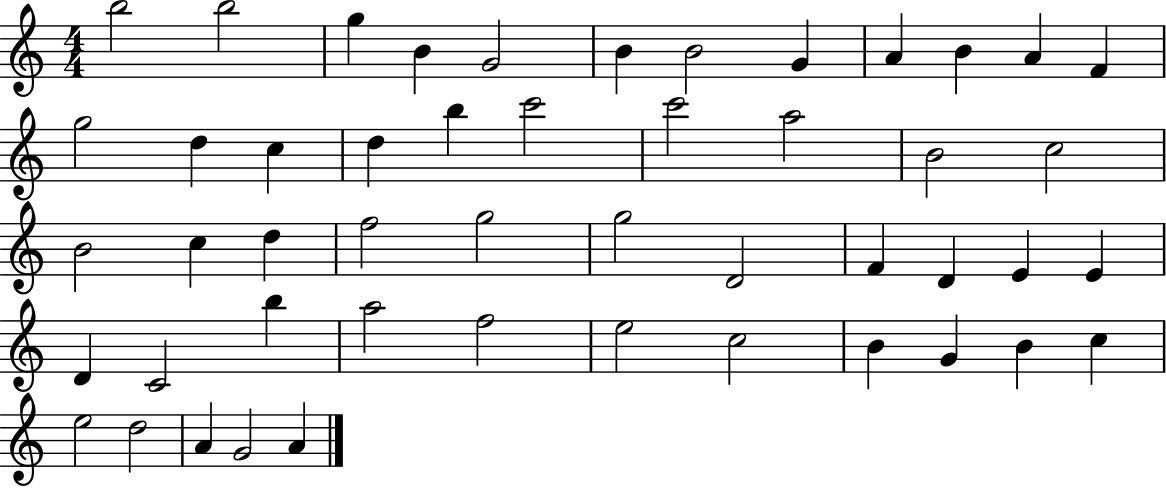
X:1
T:
M:4/4
L:1/8
K:C
b4 b4 | g2 B2 G4 | B2 B4 G2 | A2 B2 A2 F2 |
g4 d2 c2 | d2 b2 c'4 | c'4 a4 | B4 c4 |
B4 c2 d2 | f4 g4 | g4 D4 | F2 D2 E2 E2 |
D2 C4 b2 | a4 f4 | e4 c4 | B2 G2 B2 c2 |
e4 d4 | A2 G4 A2 |]